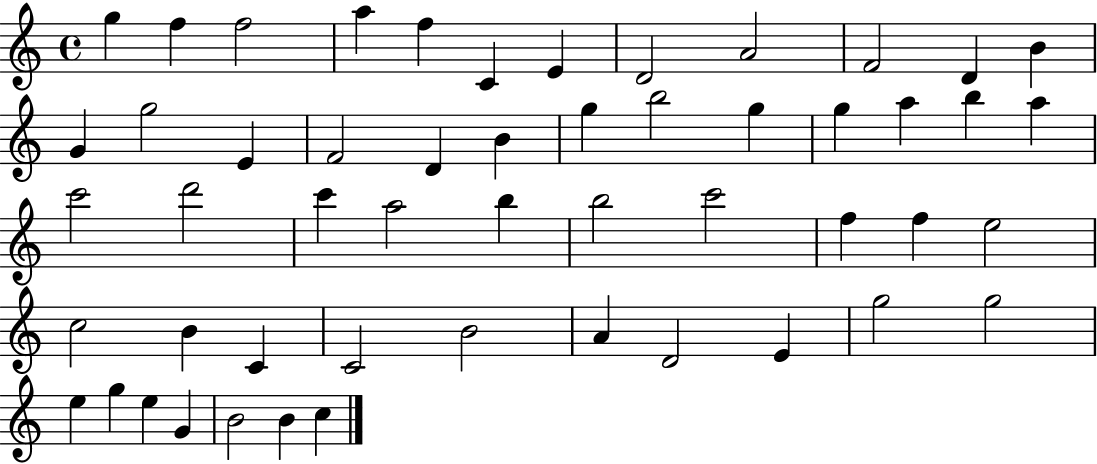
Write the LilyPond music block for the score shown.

{
  \clef treble
  \time 4/4
  \defaultTimeSignature
  \key c \major
  g''4 f''4 f''2 | a''4 f''4 c'4 e'4 | d'2 a'2 | f'2 d'4 b'4 | \break g'4 g''2 e'4 | f'2 d'4 b'4 | g''4 b''2 g''4 | g''4 a''4 b''4 a''4 | \break c'''2 d'''2 | c'''4 a''2 b''4 | b''2 c'''2 | f''4 f''4 e''2 | \break c''2 b'4 c'4 | c'2 b'2 | a'4 d'2 e'4 | g''2 g''2 | \break e''4 g''4 e''4 g'4 | b'2 b'4 c''4 | \bar "|."
}